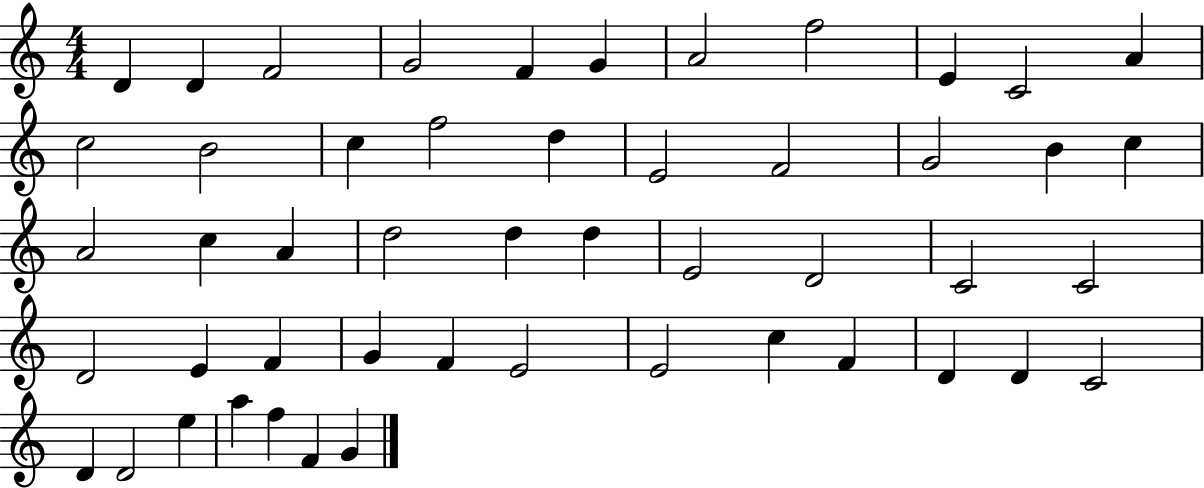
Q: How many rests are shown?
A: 0